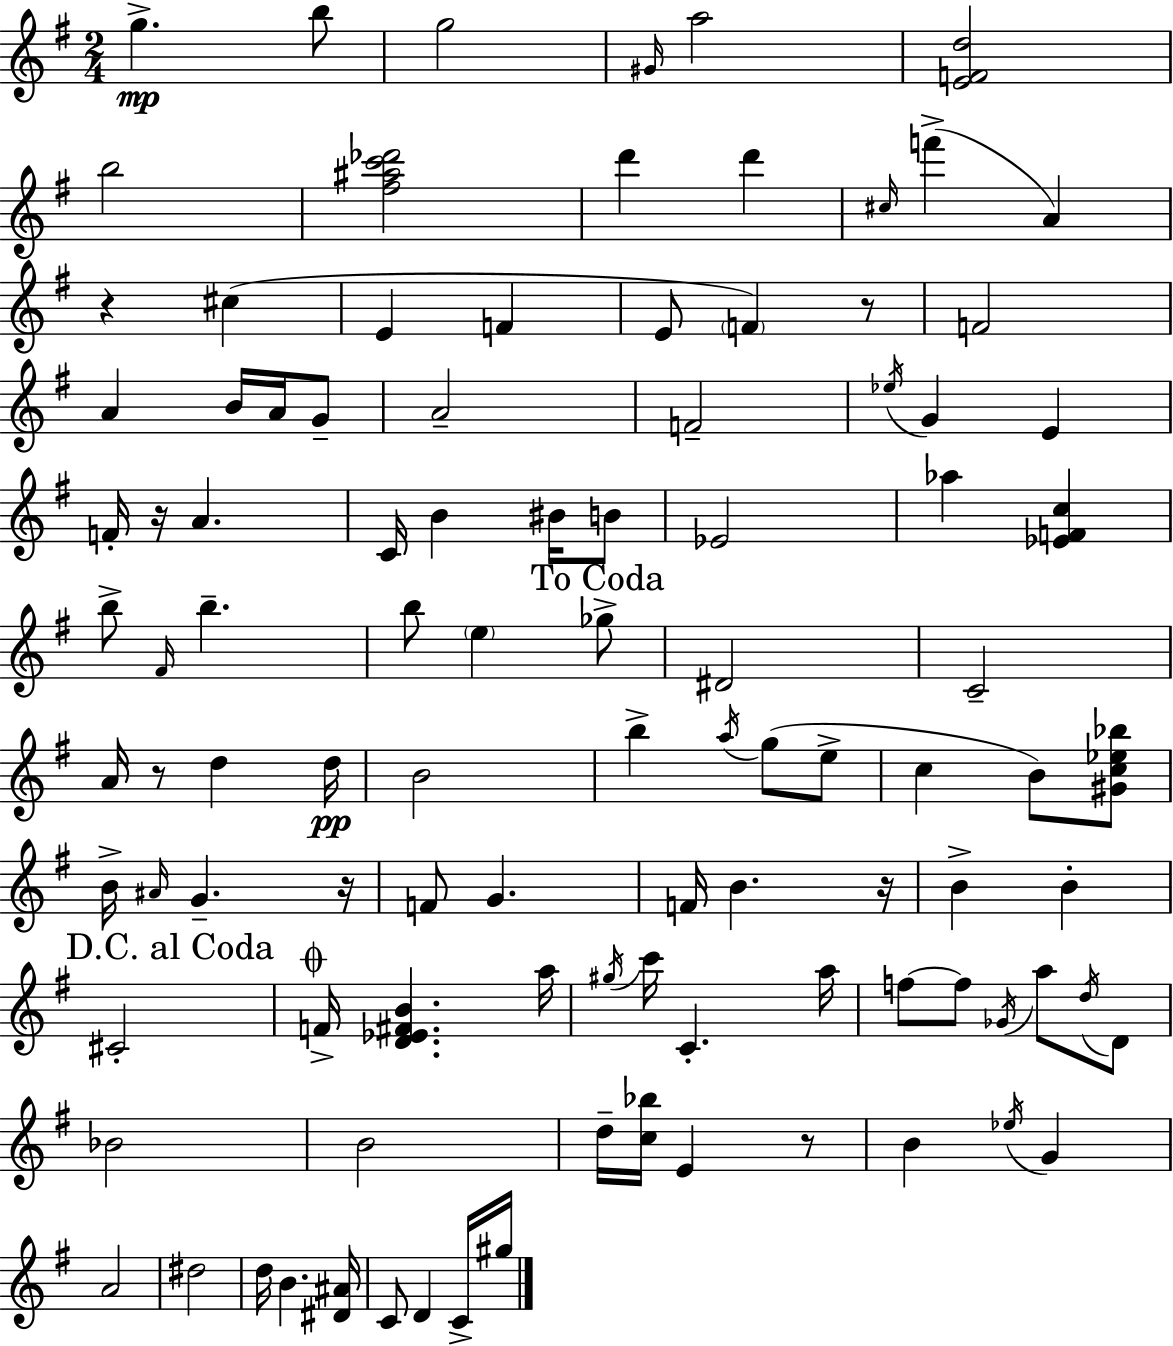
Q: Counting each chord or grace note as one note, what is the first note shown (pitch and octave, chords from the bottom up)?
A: G5